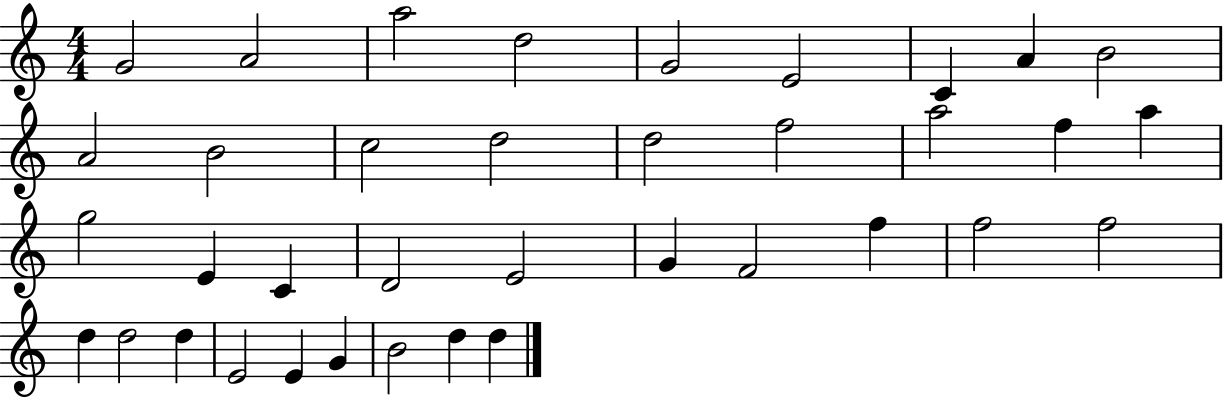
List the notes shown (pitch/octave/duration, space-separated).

G4/h A4/h A5/h D5/h G4/h E4/h C4/q A4/q B4/h A4/h B4/h C5/h D5/h D5/h F5/h A5/h F5/q A5/q G5/h E4/q C4/q D4/h E4/h G4/q F4/h F5/q F5/h F5/h D5/q D5/h D5/q E4/h E4/q G4/q B4/h D5/q D5/q